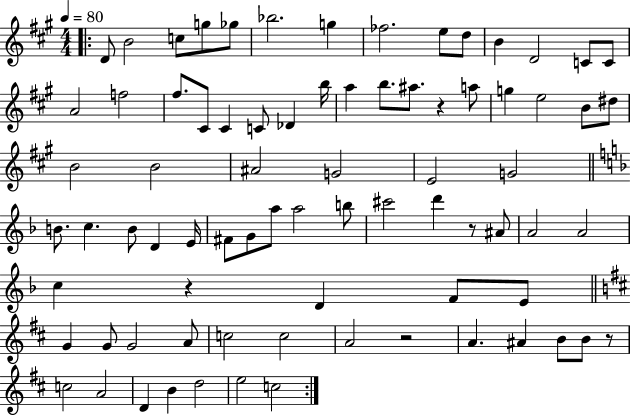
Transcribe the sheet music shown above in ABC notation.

X:1
T:
M:4/4
L:1/8
Q:1/4=80
K:A
|: D B4 =c =g _g | _b6 =g2 | _f6 e d | B2 D4 =C =C |
A4 =f4 | f3/2 C C2 =C _D2 b/2 | a2 b3/2 ^a3/2 z2 =a | =g2 e4 B ^d |
B4 B4 | ^A4 =G4 | E4 =G4 ||
K:Dm
=B3/2 c3 =B D2 E/2 | ^F G a a4 =b | ^c'4 d'2 z ^A | A4 A4 |
c2 z2 D2 F E ||
K:D
G2 G G4 A | =c4 =c4 | A4 z4 | A3 ^A2 B B z |
=c4 A4 | D2 B2 d4 | e4 =c4 :|